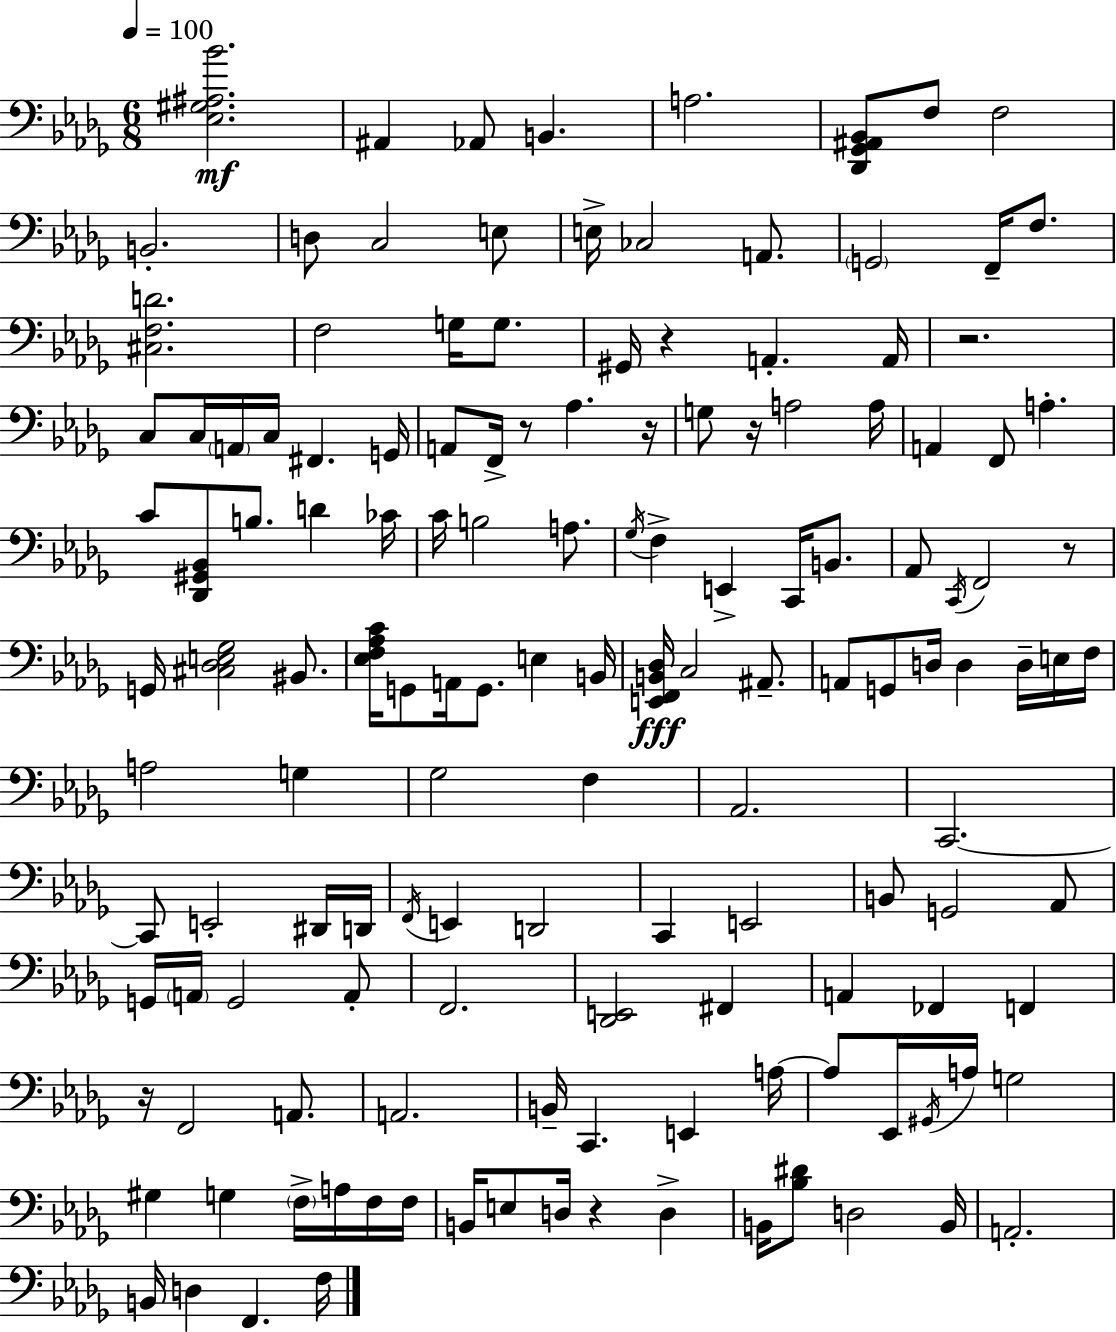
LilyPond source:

{
  \clef bass
  \numericTimeSignature
  \time 6/8
  \key bes \minor
  \tempo 4 = 100
  <ees gis ais bes'>2.\mf | ais,4 aes,8 b,4. | a2. | <des, ges, ais, bes,>8 f8 f2 | \break b,2.-. | d8 c2 e8 | e16-> ces2 a,8. | \parenthesize g,2 f,16-- f8. | \break <cis f d'>2. | f2 g16 g8. | gis,16 r4 a,4.-. a,16 | r2. | \break c8 c16 \parenthesize a,16 c16 fis,4. g,16 | a,8 f,16-> r8 aes4. r16 | g8 r16 a2 a16 | a,4 f,8 a4.-. | \break c'8 <des, gis, bes,>8 b8. d'4 ces'16 | c'16 b2 a8. | \acciaccatura { ges16 } f4-> e,4-> c,16 b,8. | aes,8 \acciaccatura { c,16 } f,2 r8 | \break g,16 <cis des e ges>2 bis,8. | <ees f aes c'>16 g,8 a,16 g,8. e4 b,16 | <e, f, b, des>16\fff c2 ais,8.-- | a,8 g,8 d16 d4 d16-- e16 f16 | \break a2 g4 | ges2 f4 | aes,2. | c,2.~ | \break c,8 e,2-. dis,16 d,16 | \acciaccatura { f,16 } e,4 d,2 | c,4 e,2 | b,8 g,2 aes,8 | \break g,16 \parenthesize a,16 g,2 a,8-. | f,2. | <des, e,>2 fis,4 | a,4 fes,4 f,4 | \break r16 f,2 a,8. | a,2. | b,16-- c,4. e,4 a16~ | a8 ees,16 \acciaccatura { gis,16 } a16 g2 | \break gis4 g4 \parenthesize f16-> a16 f16 f16 | b,16 e8 d16 r4 d4-> | b,16 <bes dis'>8 d2 b,16 | a,2.-. | \break b,16 d4 f,4. f16 | \bar "|."
}